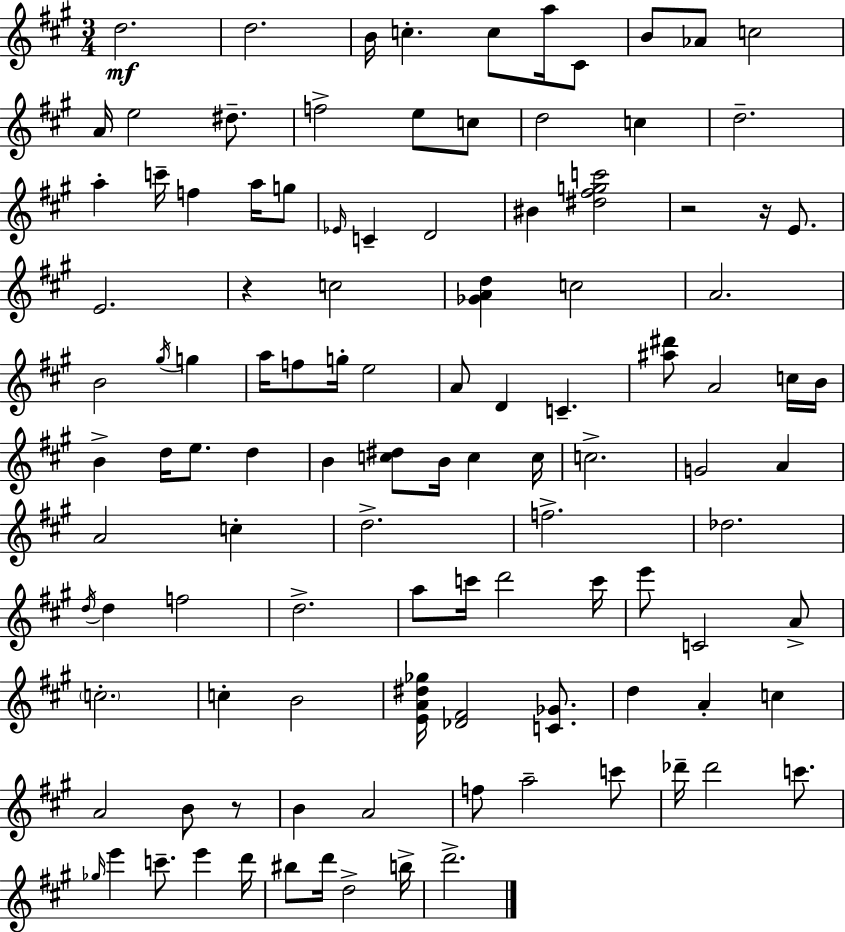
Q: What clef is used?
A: treble